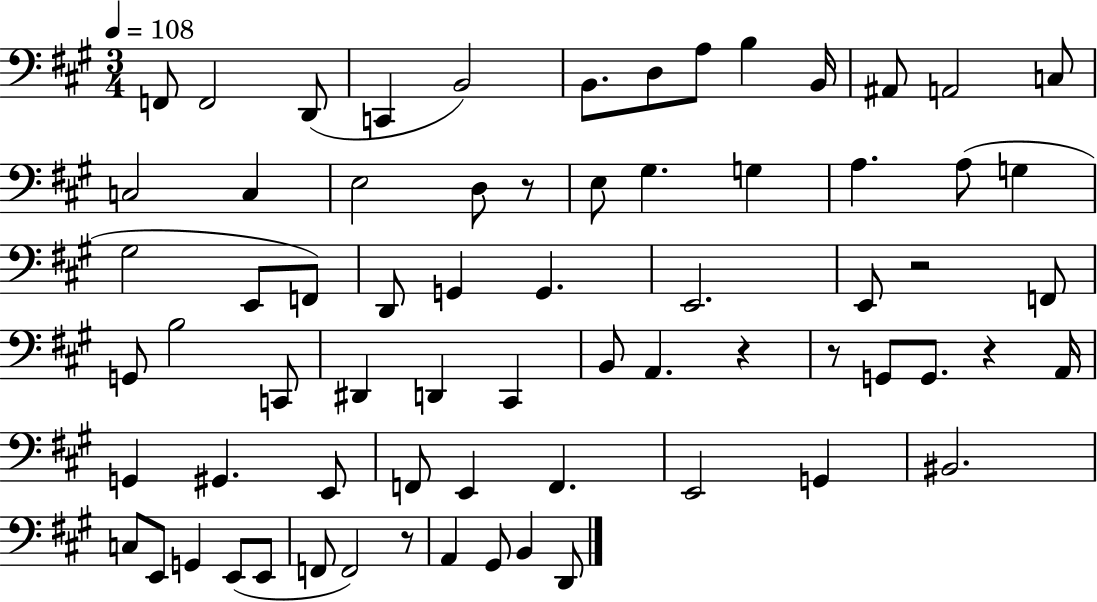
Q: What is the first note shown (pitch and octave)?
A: F2